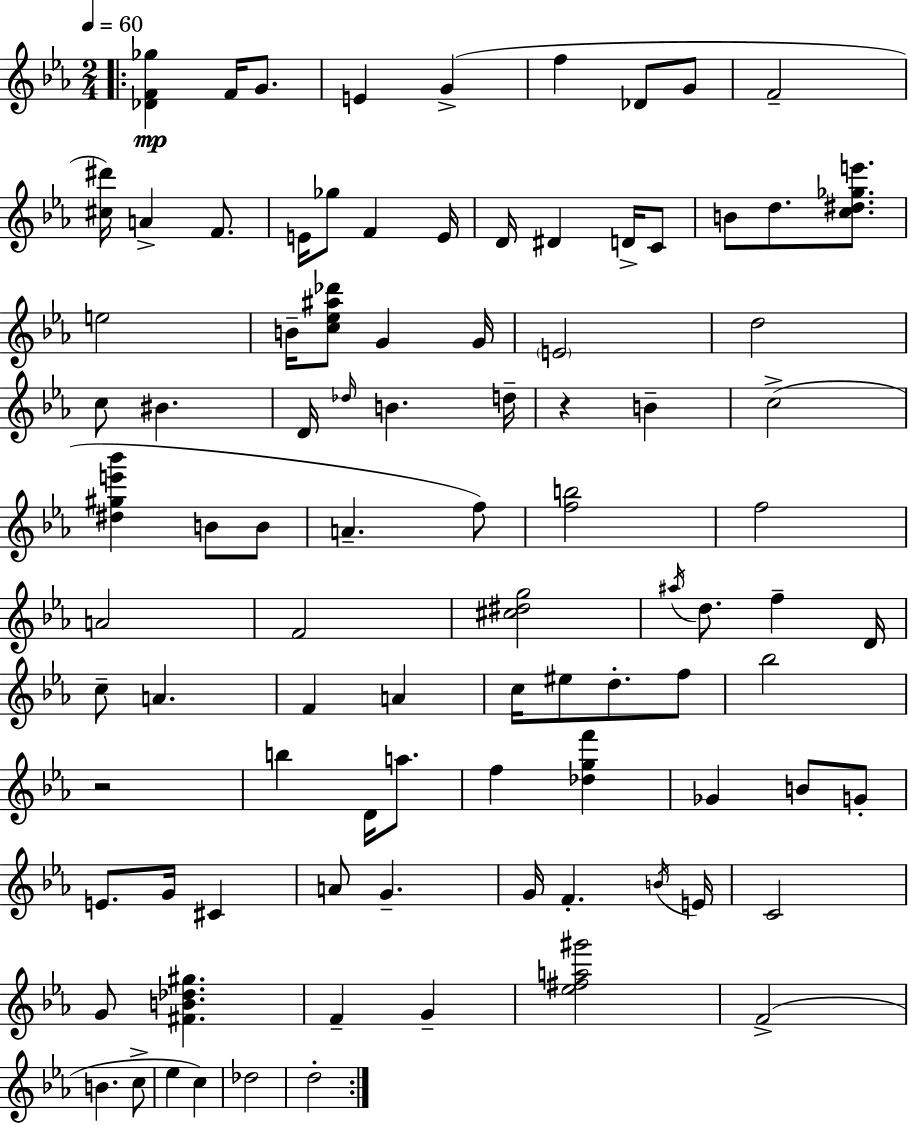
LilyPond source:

{
  \clef treble
  \numericTimeSignature
  \time 2/4
  \key ees \major
  \tempo 4 = 60
  \repeat volta 2 { \bar ".|:" <des' f' ges''>4\mp f'16 g'8. | e'4 g'4->( | f''4 des'8 g'8 | f'2-- | \break <cis'' dis'''>16) a'4-> f'8. | e'16 ges''8 f'4 e'16 | d'16 dis'4 d'16-> c'8 | b'8 d''8. <c'' dis'' ges'' e'''>8. | \break e''2 | b'16-- <c'' ees'' ais'' des'''>8 g'4 g'16 | \parenthesize e'2 | d''2 | \break c''8 bis'4. | d'16 \grace { des''16 } b'4. d''16-- | r4 b'4-- | c''2->( | \break <dis'' gis'' e''' bes'''>4 b'8 b'8 | a'4.-- f''8) | <f'' b''>2 | f''2 | \break a'2 | f'2 | <cis'' dis'' g''>2 | \acciaccatura { ais''16 } d''8. f''4-- d'16 | \break c''8-- a'4. | f'4 a'4 | c''16 eis''8 d''8.-. f''8 | bes''2 | \break r2 | b''4 d'16 a''8. | f''4 <des'' g'' f'''>4 | ges'4 b'8 g'8-. | \break e'8. g'16 cis'4 | a'8 g'4.-- | g'16 f'4.-. \acciaccatura { b'16 } e'16 | c'2 | \break g'8 <fis' b' des'' gis''>4. | f'4-- g'4-- | <ees'' fis'' a'' gis'''>2 | f'2->( | \break b'4. c''8-> | ees''4 c''4) | des''2 | d''2-. | \break }
}